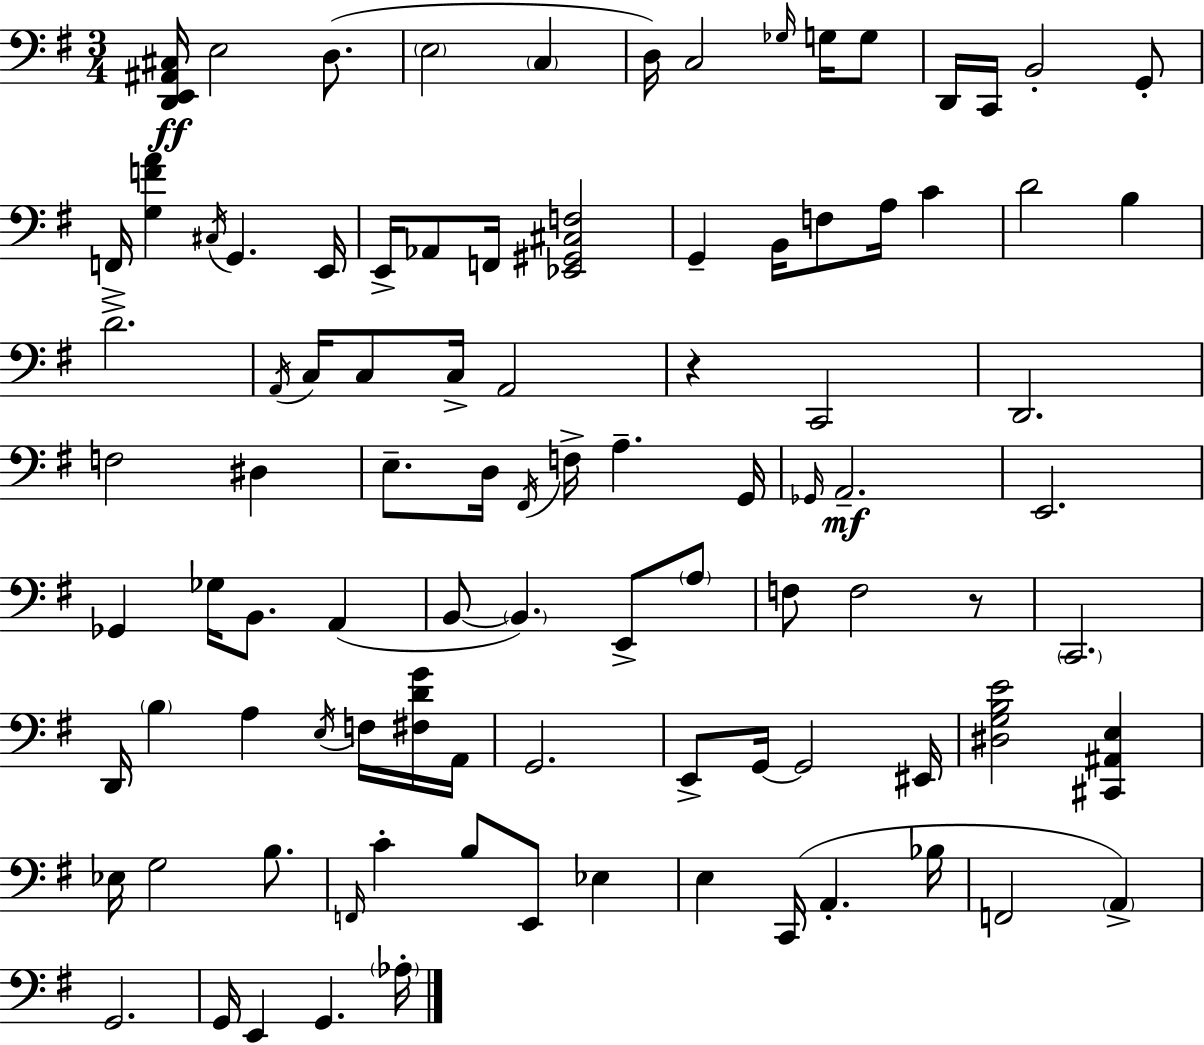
{
  \clef bass
  \numericTimeSignature
  \time 3/4
  \key e \minor
  <d, e, ais, cis>16\ff e2 d8.( | \parenthesize e2 \parenthesize c4 | d16) c2 \grace { ges16 } g16 g8 | d,16 c,16 b,2-. g,8-. | \break f,16-> <g f' a'>4 \acciaccatura { cis16 } g,4. e,16 | e,16-> aes,8 f,16 <ees, gis, cis f>2 | g,4-- b,16 f8 a16 c'4 | d'2 b4 | \break d'2.-> | \acciaccatura { a,16 } c16 c8 c16-> a,2 | r4 c,2 | d,2. | \break f2 dis4 | e8.-- d16 \acciaccatura { fis,16 } f16-> a4.-- g,16 | \grace { ges,16 }\mf a,2.-- | e,2. | \break ges,4 ges16 b,8. a,4( | b,8~ \parenthesize b,4.) e,8-> \parenthesize a8 | f8 f2 r8 | \parenthesize c,2. | \break d,16 \parenthesize b4 a4 \acciaccatura { e16 } f16 <fis d' g'>16 a,16 | g,2. | e,8-> g,16~ g,2 eis,16 | <dis g b e'>2 <cis, ais, e>4 | \break ees16 g2 b8. | \grace { f,16 } c'4-. b8 e,8 ees4 | e4 c,16( a,4.-. bes16 | f,2 \parenthesize a,4->) | \break g,2. | g,16 e,4 g,4. \parenthesize aes16-. | \bar "|."
}